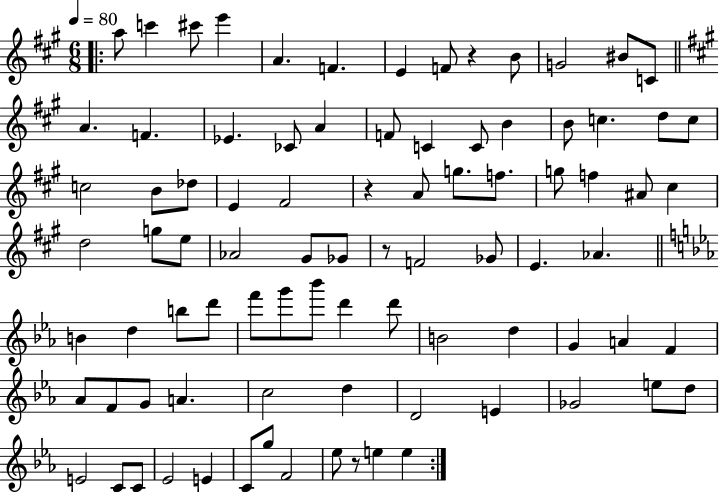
{
  \clef treble
  \numericTimeSignature
  \time 6/8
  \key a \major
  \tempo 4 = 80
  \repeat volta 2 { \bar ".|:" a''8 c'''4 cis'''8 e'''4 | a'4. f'4. | e'4 f'8 r4 b'8 | g'2 bis'8 c'8 | \break \bar "||" \break \key a \major a'4. f'4. | ees'4. ces'8 a'4 | f'8 c'4 c'8 b'4 | b'8 c''4. d''8 c''8 | \break c''2 b'8 des''8 | e'4 fis'2 | r4 a'8 g''8. f''8. | g''8 f''4 ais'8 cis''4 | \break d''2 g''8 e''8 | aes'2 gis'8 ges'8 | r8 f'2 ges'8 | e'4. aes'4. | \break \bar "||" \break \key c \minor b'4 d''4 b''8 d'''8 | f'''8 g'''8 bes'''8 d'''4 d'''8 | b'2 d''4 | g'4 a'4 f'4 | \break aes'8 f'8 g'8 a'4. | c''2 d''4 | d'2 e'4 | ges'2 e''8 d''8 | \break e'2 c'8 c'8 | ees'2 e'4 | c'8 g''8 f'2 | ees''8 r8 e''4 e''4 | \break }
}